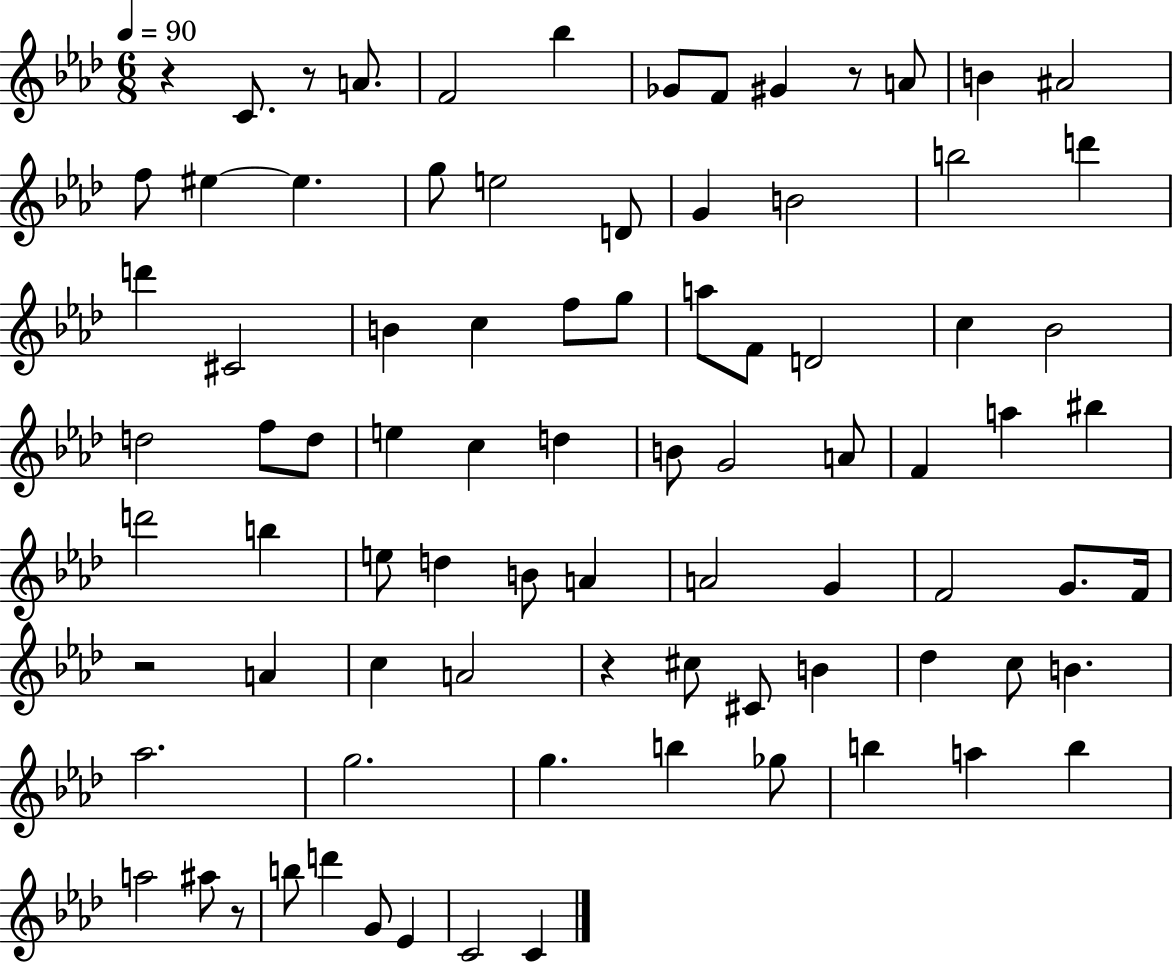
{
  \clef treble
  \numericTimeSignature
  \time 6/8
  \key aes \major
  \tempo 4 = 90
  r4 c'8. r8 a'8. | f'2 bes''4 | ges'8 f'8 gis'4 r8 a'8 | b'4 ais'2 | \break f''8 eis''4~ eis''4. | g''8 e''2 d'8 | g'4 b'2 | b''2 d'''4 | \break d'''4 cis'2 | b'4 c''4 f''8 g''8 | a''8 f'8 d'2 | c''4 bes'2 | \break d''2 f''8 d''8 | e''4 c''4 d''4 | b'8 g'2 a'8 | f'4 a''4 bis''4 | \break d'''2 b''4 | e''8 d''4 b'8 a'4 | a'2 g'4 | f'2 g'8. f'16 | \break r2 a'4 | c''4 a'2 | r4 cis''8 cis'8 b'4 | des''4 c''8 b'4. | \break aes''2. | g''2. | g''4. b''4 ges''8 | b''4 a''4 b''4 | \break a''2 ais''8 r8 | b''8 d'''4 g'8 ees'4 | c'2 c'4 | \bar "|."
}